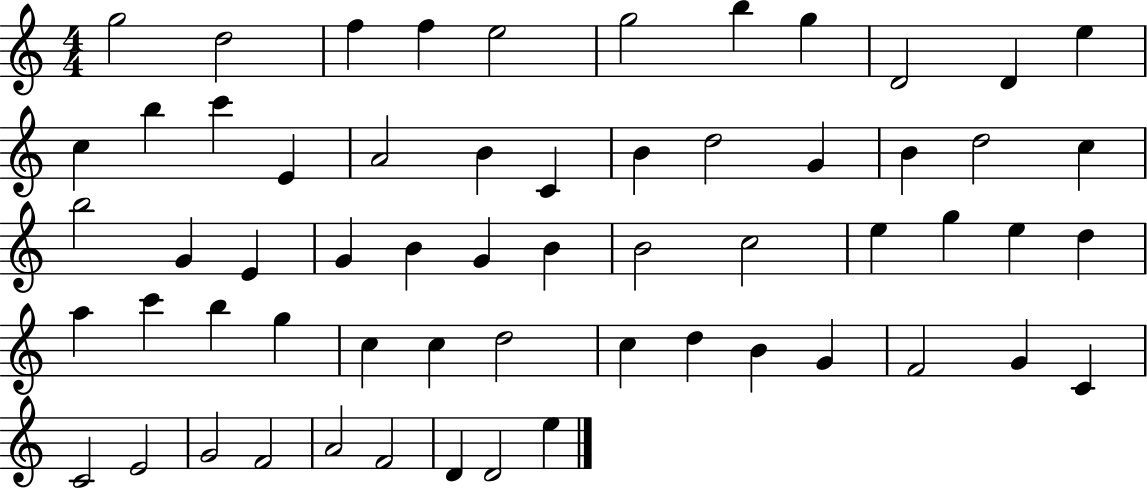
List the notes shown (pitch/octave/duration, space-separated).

G5/h D5/h F5/q F5/q E5/h G5/h B5/q G5/q D4/h D4/q E5/q C5/q B5/q C6/q E4/q A4/h B4/q C4/q B4/q D5/h G4/q B4/q D5/h C5/q B5/h G4/q E4/q G4/q B4/q G4/q B4/q B4/h C5/h E5/q G5/q E5/q D5/q A5/q C6/q B5/q G5/q C5/q C5/q D5/h C5/q D5/q B4/q G4/q F4/h G4/q C4/q C4/h E4/h G4/h F4/h A4/h F4/h D4/q D4/h E5/q